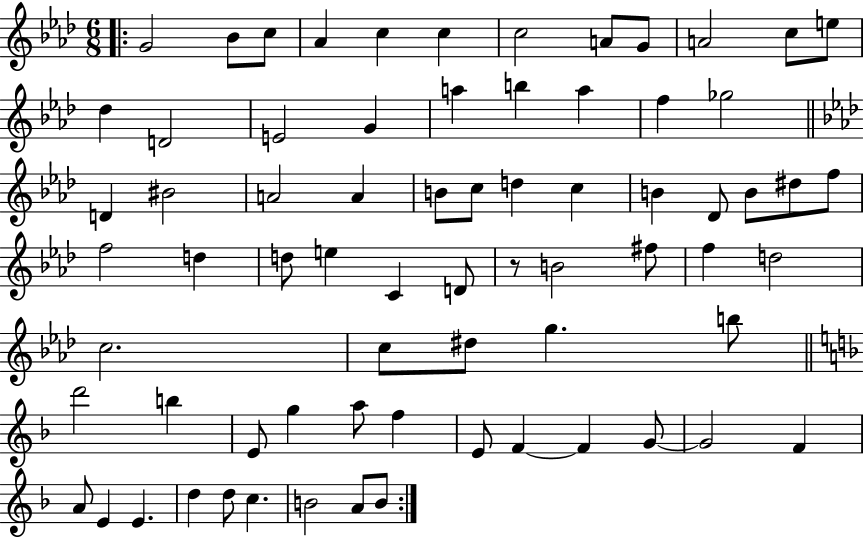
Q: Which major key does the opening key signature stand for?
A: Ab major